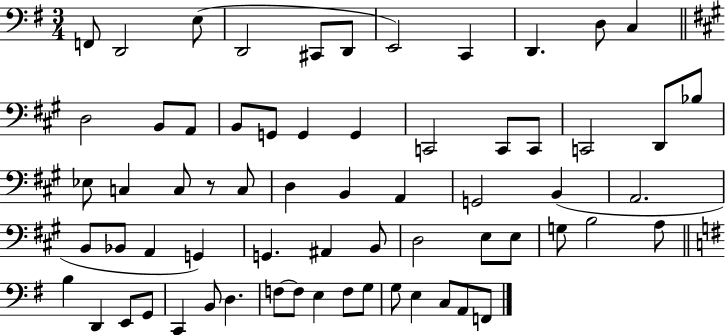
{
  \clef bass
  \numericTimeSignature
  \time 3/4
  \key g \major
  f,8 d,2 e8( | d,2 cis,8 d,8 | e,2) c,4 | d,4. d8 c4 | \break \bar "||" \break \key a \major d2 b,8 a,8 | b,8 g,8 g,4 g,4 | c,2 c,8 c,8 | c,2 d,8 bes8 | \break ees8 c4 c8 r8 c8 | d4 b,4 a,4 | g,2 b,4( | a,2. | \break b,8 bes,8 a,4 g,4) | g,4. ais,4 b,8 | d2 e8 e8 | g8 b2 a8 | \break \bar "||" \break \key g \major b4 d,4 e,8 g,8 | c,4 b,8 d4. | f8~ f8 e4 f8 g8 | g8 e4 c8 a,8 f,8 | \break \bar "|."
}